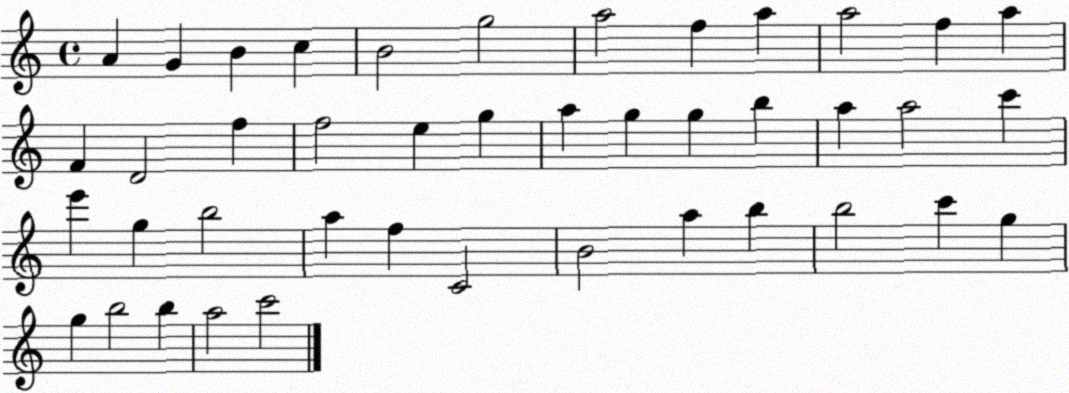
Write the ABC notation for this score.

X:1
T:
M:C
L:1/8
K:C
A2 G2 B2 c2 | B4 g4 | a4 f2 a2 | a4 f2 a2 |
F2 D4 f2 | f4 e2 g2 | a2 g2 g2 b2 | a2 a4 c'2 |
e'2 g2 b4 | a2 f2 C4 | B4 a2 b2 | b4 c'2 g2 |
g2 b4 b2 | a4 c'4 |]